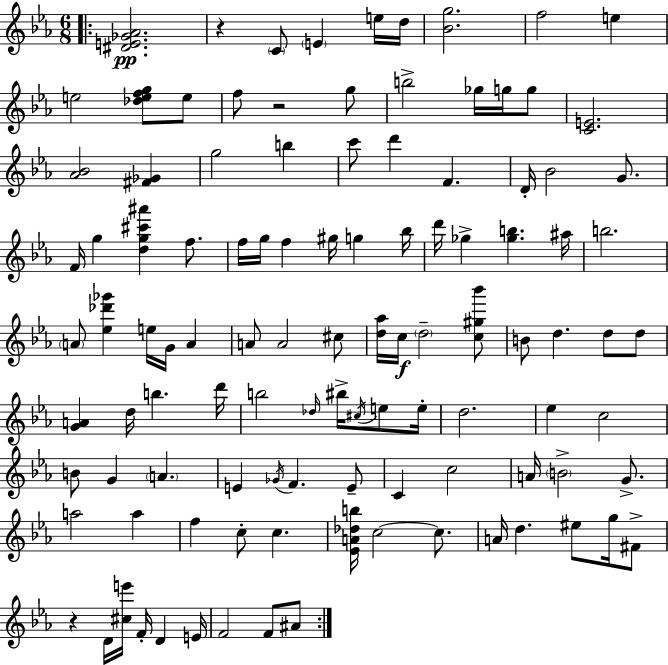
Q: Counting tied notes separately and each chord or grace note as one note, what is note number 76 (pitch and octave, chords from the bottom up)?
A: E4